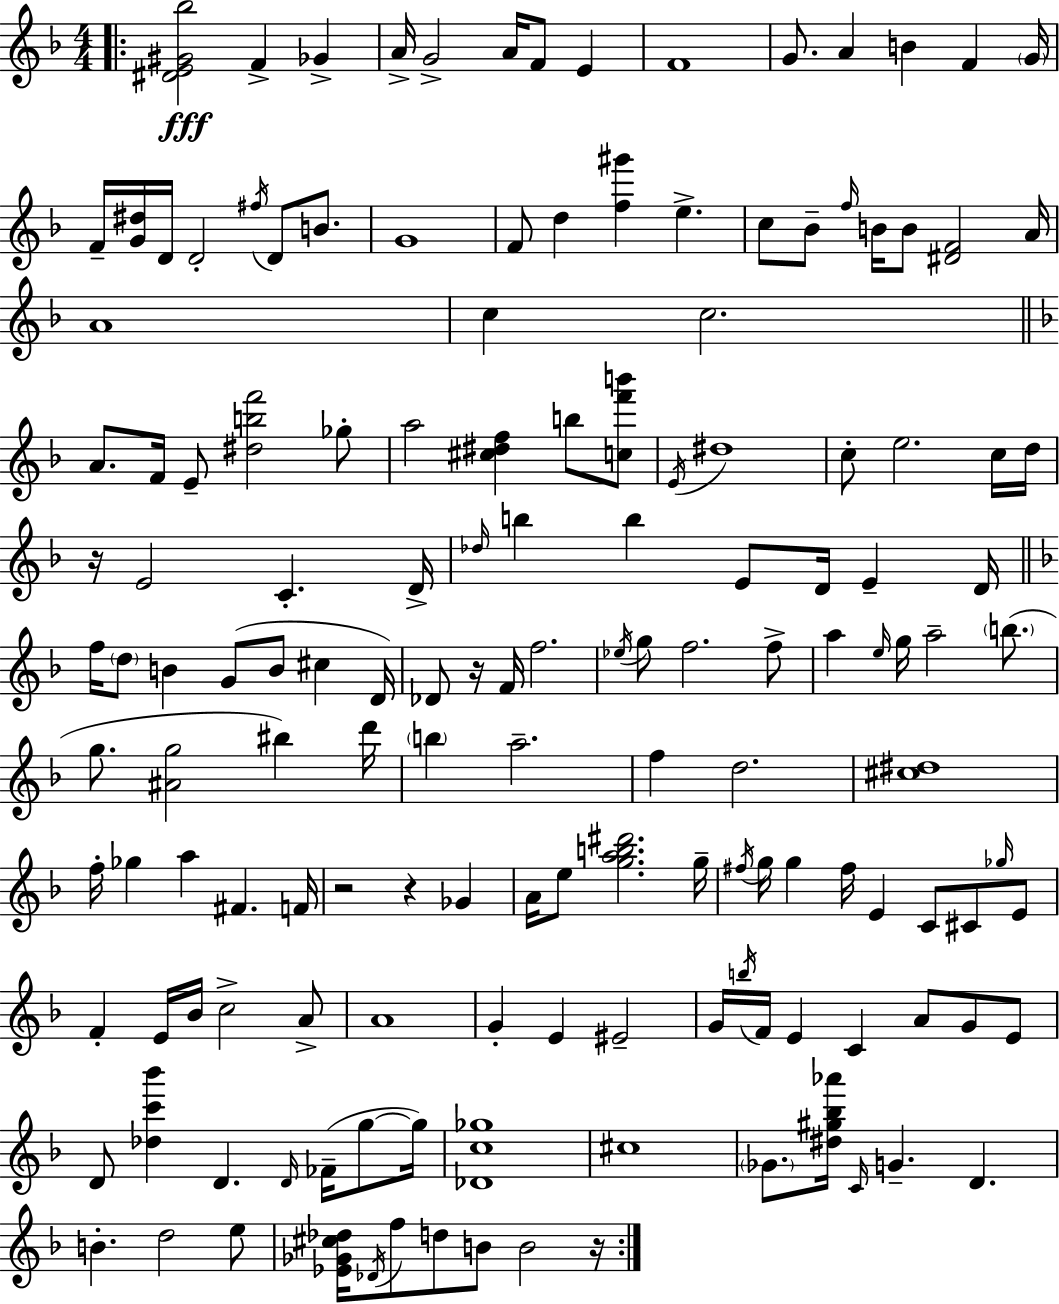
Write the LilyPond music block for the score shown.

{
  \clef treble
  \numericTimeSignature
  \time 4/4
  \key d \minor
  \repeat volta 2 { \bar ".|:" <dis' e' gis' bes''>2\fff f'4-> ges'4-> | a'16-> g'2-> a'16 f'8 e'4 | f'1 | g'8. a'4 b'4 f'4 \parenthesize g'16 | \break f'16-- <g' dis''>16 d'16 d'2-. \acciaccatura { fis''16 } d'8 b'8. | g'1 | f'8 d''4 <f'' gis'''>4 e''4.-> | c''8 bes'8-- \grace { f''16 } b'16 b'8 <dis' f'>2 a'16 | \break a'1 | c''4 c''2. | \bar "||" \break \key d \minor a'8. f'16 e'8-- <dis'' b'' f'''>2 ges''8-. | a''2 <cis'' dis'' f''>4 b''8 <c'' f''' b'''>8 | \acciaccatura { e'16 } dis''1 | c''8-. e''2. c''16 d''16 | \break r16 e'2 c'4.-. d'16-> | \grace { des''16 } b''4 b''4 e'8 d'16 e'4-- d'16 | \bar "||" \break \key f \major f''16 \parenthesize d''8 b'4 g'8( b'8 cis''4 d'16) | des'8 r16 f'16 f''2. | \acciaccatura { ees''16 } g''8 f''2. f''8-> | a''4 \grace { e''16 } g''16 a''2-- \parenthesize b''8.( | \break g''8. <ais' g''>2 bis''4) d'''16 | \parenthesize b''4 a''2.-- | f''4 d''2. | <cis'' dis''>1 | \break f''16-. ges''4 a''4 fis'4. f'16 | r2 r4 ges'4 | a'16 e''8 <g'' a'' b'' dis'''>2. g''16-- | \acciaccatura { fis''16 } g''16 g''4 fis''16 e'4 c'8 cis'8 \grace { ges''16 } e'8 | \break f'4-. e'16 bes'16 c''2-> a'8-> | a'1 | g'4-. e'4 eis'2-- | g'16 \acciaccatura { b''16 } f'16 e'4 c'4 a'8 g'8 e'8 | \break d'8 <des'' c''' bes'''>4 d'4. \grace { d'16 }( fes'16-- g''8~ g''16) | <des' c'' ges''>1 | cis''1 | \parenthesize ges'8. <dis'' gis'' bes'' aes'''>16 \grace { c'16 } g'4.-- d'4. | \break b'4.-. d''2 e''8 | <ees' ges' cis'' des''>16 \acciaccatura { des'16 } f''8 d''8 b'8 b'2 r16 | }
}